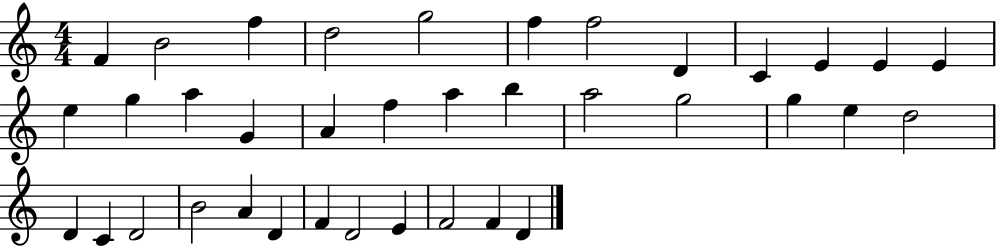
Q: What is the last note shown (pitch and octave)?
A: D4